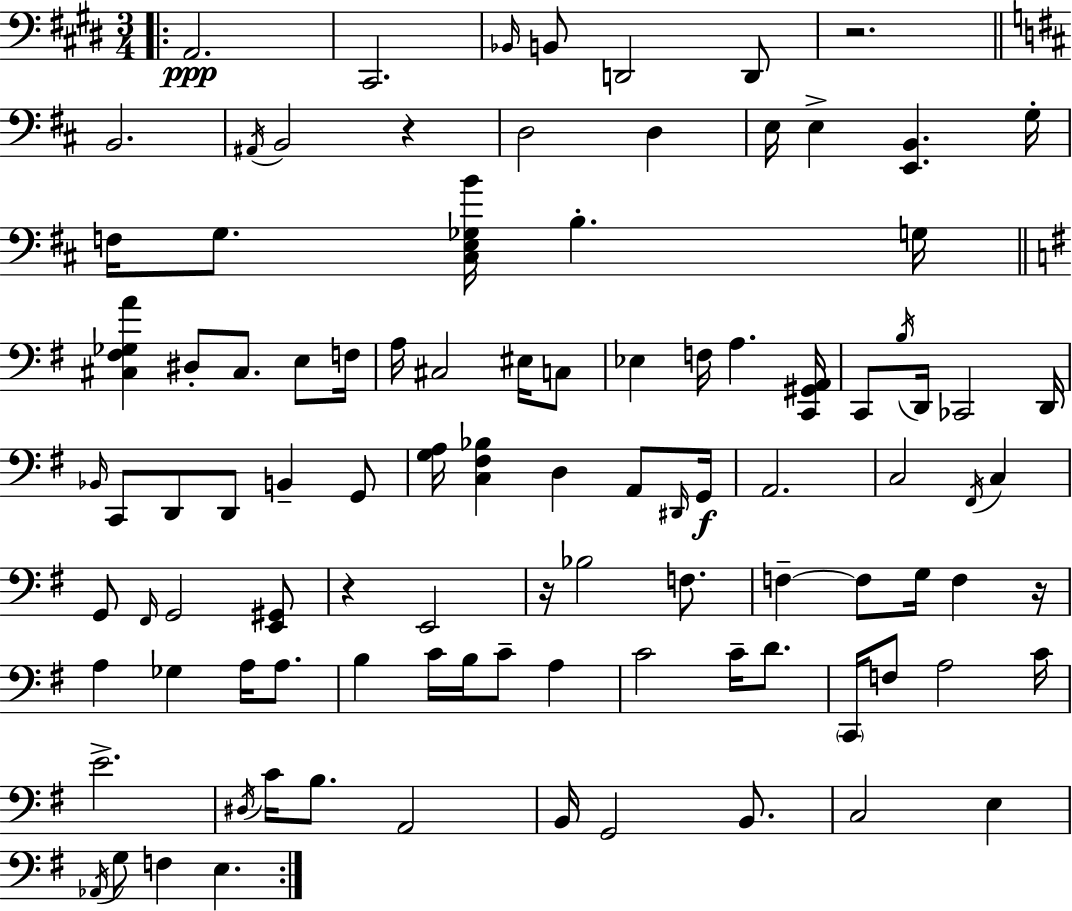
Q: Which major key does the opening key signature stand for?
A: E major